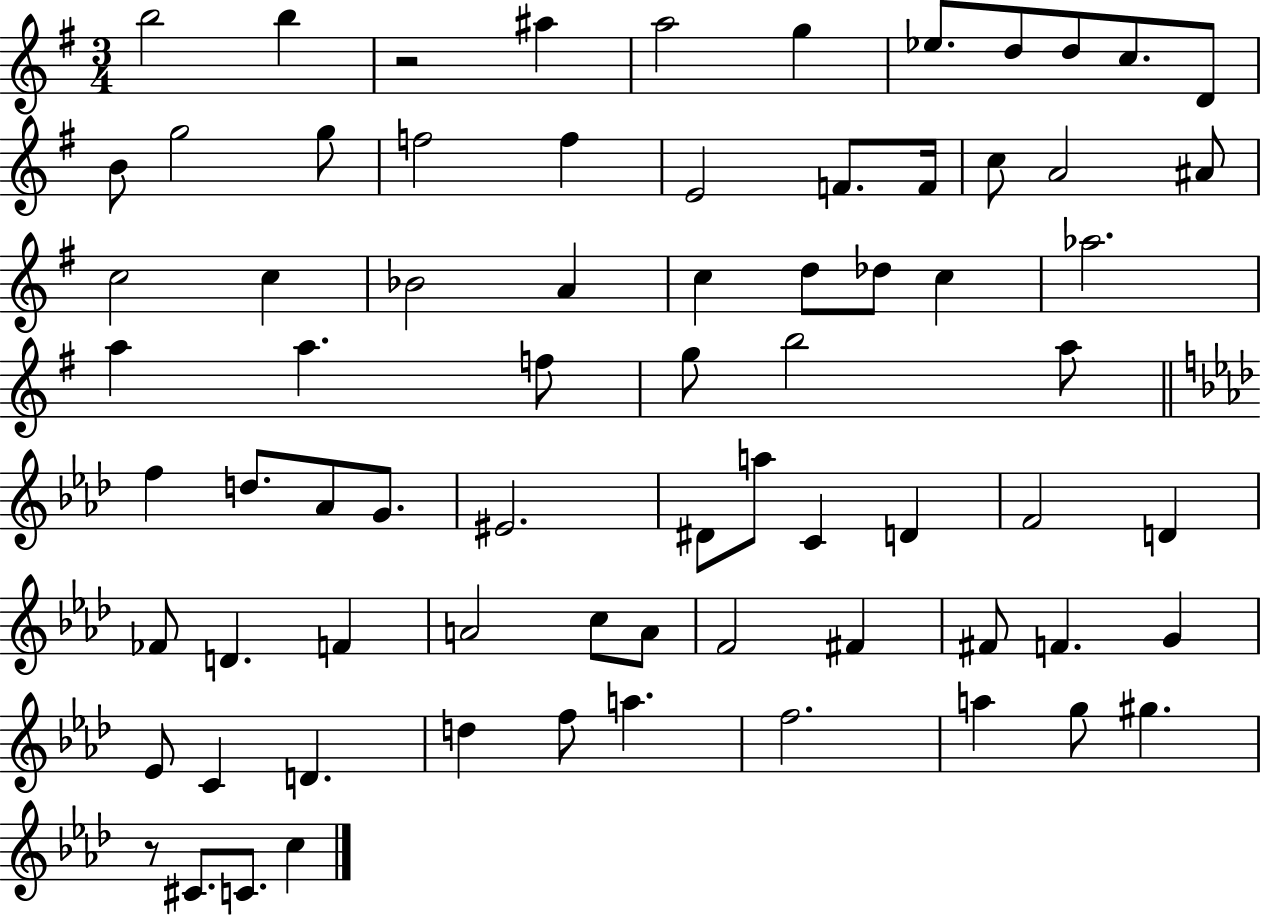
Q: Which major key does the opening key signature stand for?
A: G major